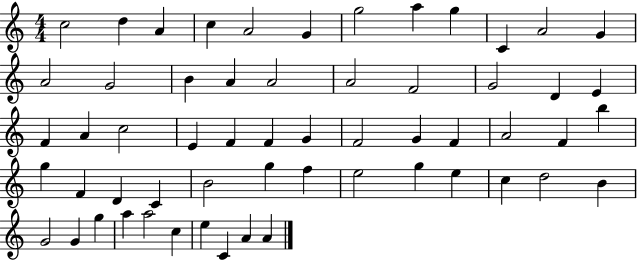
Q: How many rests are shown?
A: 0